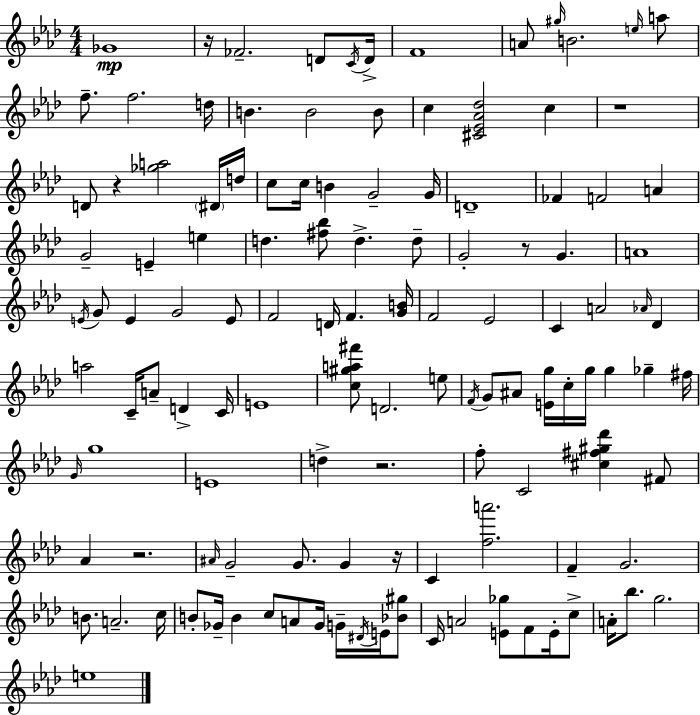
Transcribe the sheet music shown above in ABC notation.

X:1
T:
M:4/4
L:1/8
K:Ab
!mp!_G8 | z/2 !tenuto!_F6 =D {/C/2} !accent!=D/2 | F8 | =A {^g/2} =B6 {=e/2} =a |
!tenuto!f3/2 f6 =d/2 | =B3 =B4 =B | c2 [^CEAd]4 =c2 | z8 |
=D z2 [_g=a]4 ^D/2 =d/2 | c c/2 =B2 !tenuto!G4 G/2 | !tenuto!=D8 | _F2 =F4 =A2 |
!tenuto!G4 !tenuto!=E2 =e2 | =d3 [^fb] !accent!=d3 !tenuto!=d | .G4 z G3 | =A8 |
{/=E/2} G =E2 G4 =E | F4 =D/2 F3 [G=B]/2 | F4 E4 | C2 =A4 {_A/2} D2 |
=a4 !tenuto!C/2 !tenuto!=A !accent!=D2 C/2 | =E8 | [c^g=a^f'] =D6 =e | {/F/2} G ^A [=Eg]/2 .c/2 g/2 g2 !tenuto!_g2 ^f/2 |
{G/2} g8 | =E8 | !accent!=d2 z6 | .f C4 [^c^f^gd']2 ^F |
A2 z6 | {^A/2} !tenuto!G4 G3/2 G2 z/2 | C2 [f=a']6 | !tenuto!F2 G6 |
=B3/2 !tenuto!=A6 c/2 | .=B !tenuto!_G/2 =B2 c =A _G/2 !tenuto!=G/2 {/^D/2} =E/2 [_B^g] | C/2 =A4 [=E_g] F .=E/2 !accent!c | .=A/2 b3/2 g6 |
=e8 |]